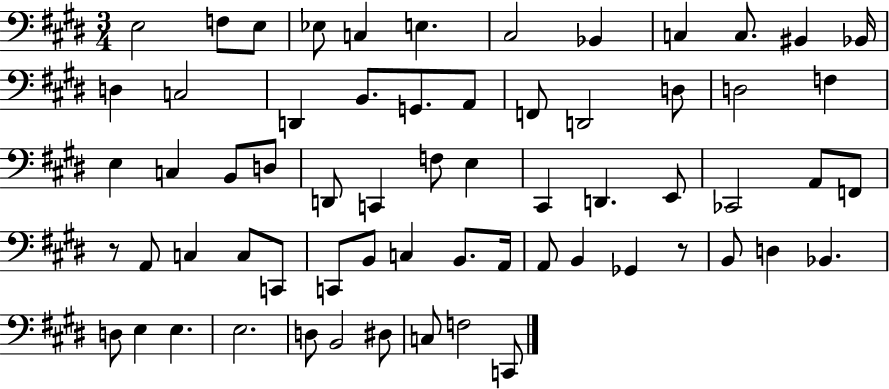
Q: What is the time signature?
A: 3/4